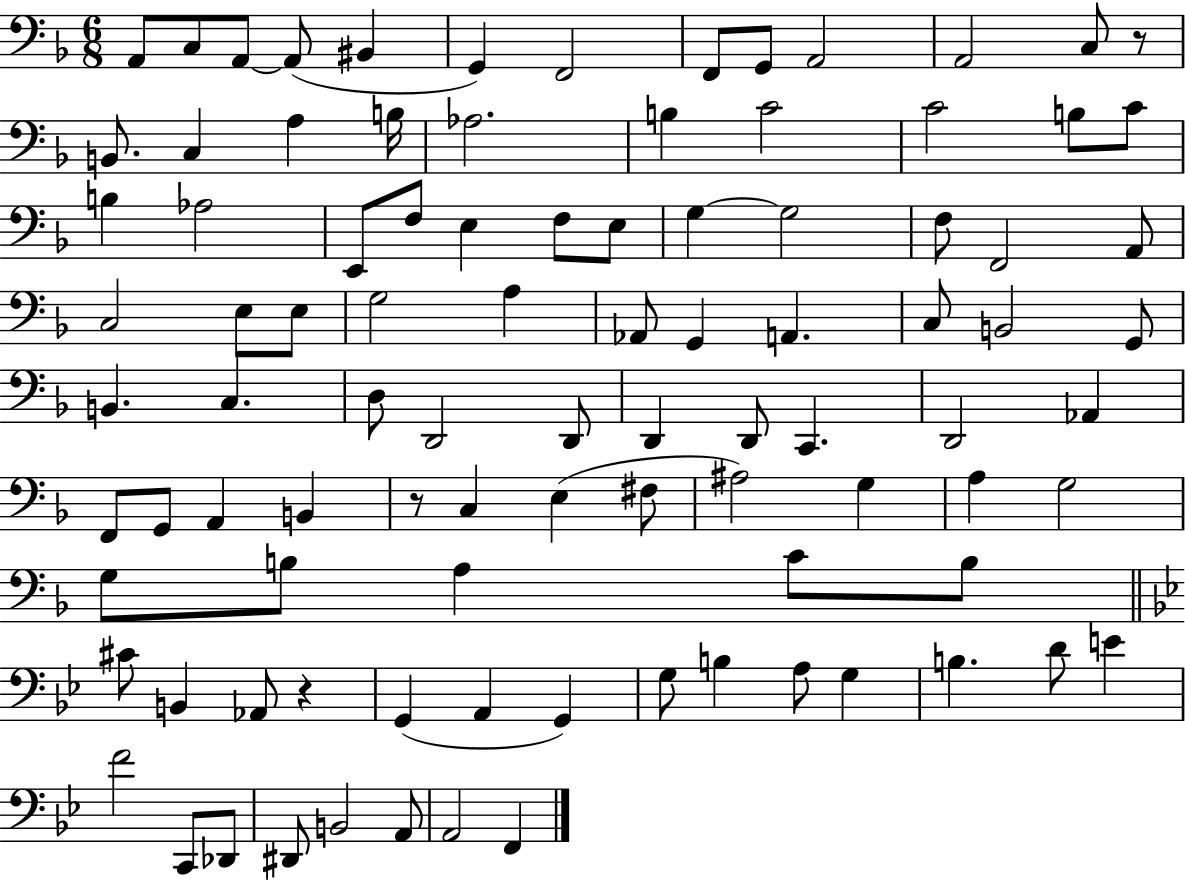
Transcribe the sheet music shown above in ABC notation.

X:1
T:
M:6/8
L:1/8
K:F clef=bass
A,, C, A,,- (A,, ^B,,2 | G,,2) F,,4 | F,, G,, A,,4 | A,,4 C, z |
=B,,3/2 C,2 A,2 =B,/2 | _A,6 | =B,2 C4 | C4 =B, C |
=B,2 _A,4 | E,, F, E,2 F, E, | G,2- G,4 | F, F,,4 A,, |
C,4 E, E, | G,4 A,2 | _A,, G,,2 =A,,3 | C, =B,,4 G,, |
=B,,3 C,3 | D, D,,4 D,, | D,,2 D,, C,,3 | D,,4 _A,,2 |
F,, G,, A,,2 =B,,2 | z C,2 (E,2 ^F, | ^A,4) G,2 | A,2 G,4 |
G, =B, A,2 C =B, ||
K:Bb clef=bass
^C =B,,2 _A,, z2 | (G,,2 A,,2 G,,2) | G, =B,2 A, G,2 | =B,3 D =E2 |
F4 C,, _D,, | ^D,, =B,,4 A,, | A,,4 F,,2 |]